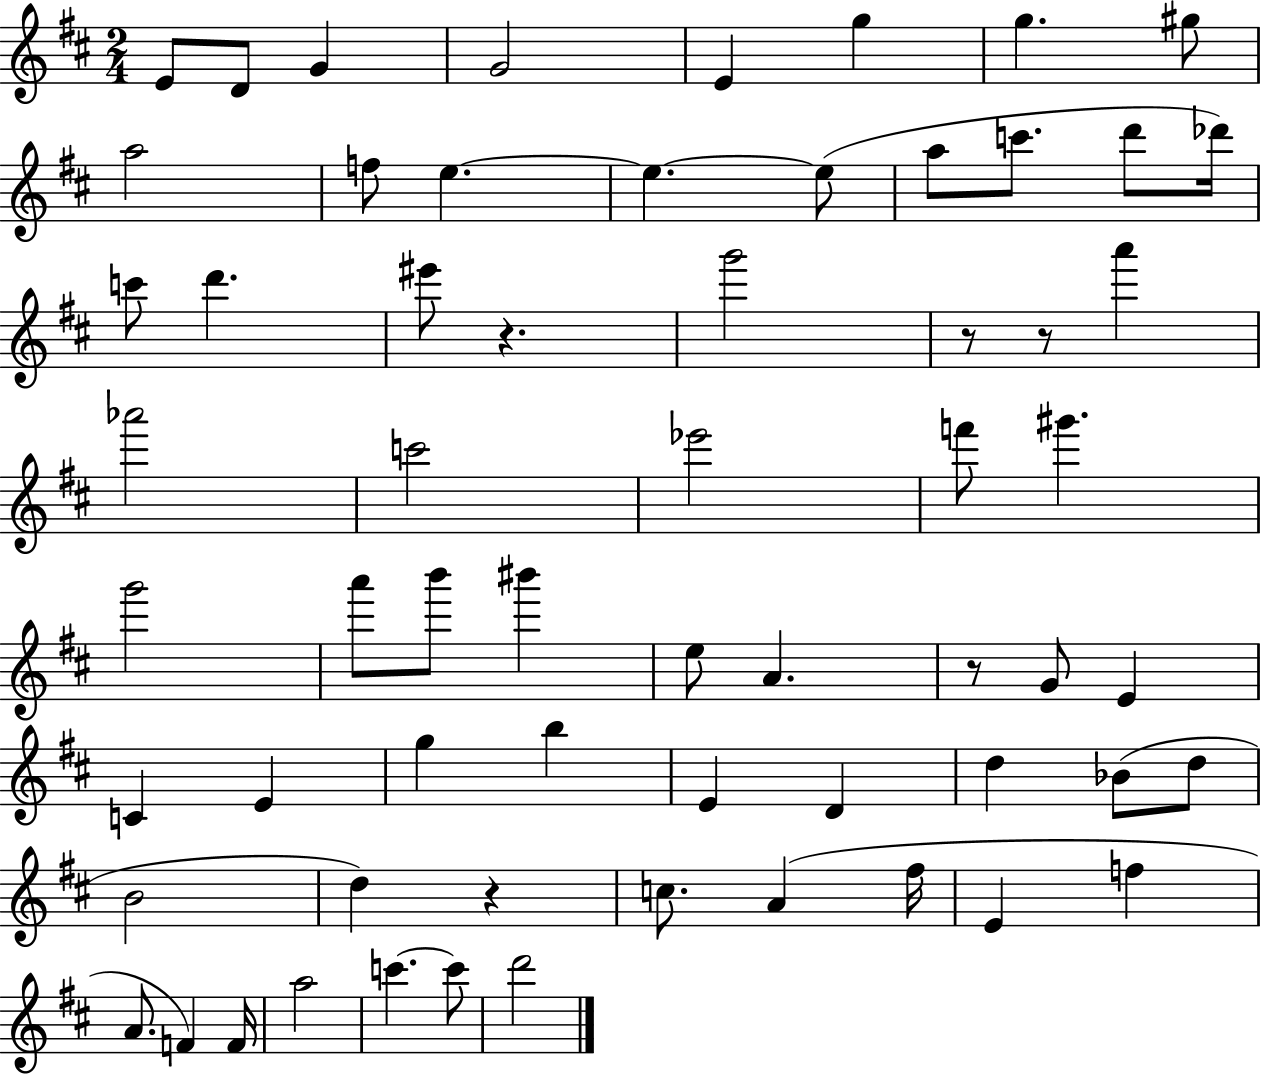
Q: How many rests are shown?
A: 5